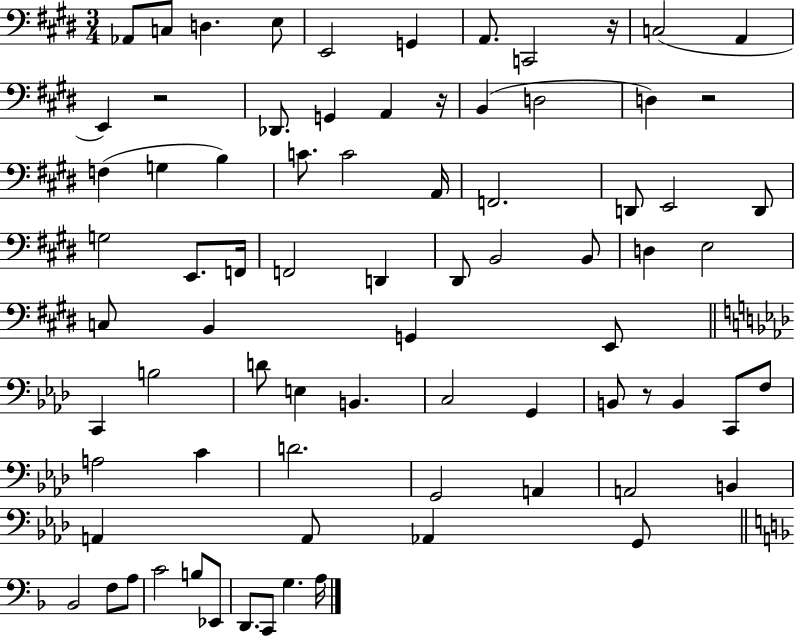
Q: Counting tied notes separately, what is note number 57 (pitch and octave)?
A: A2